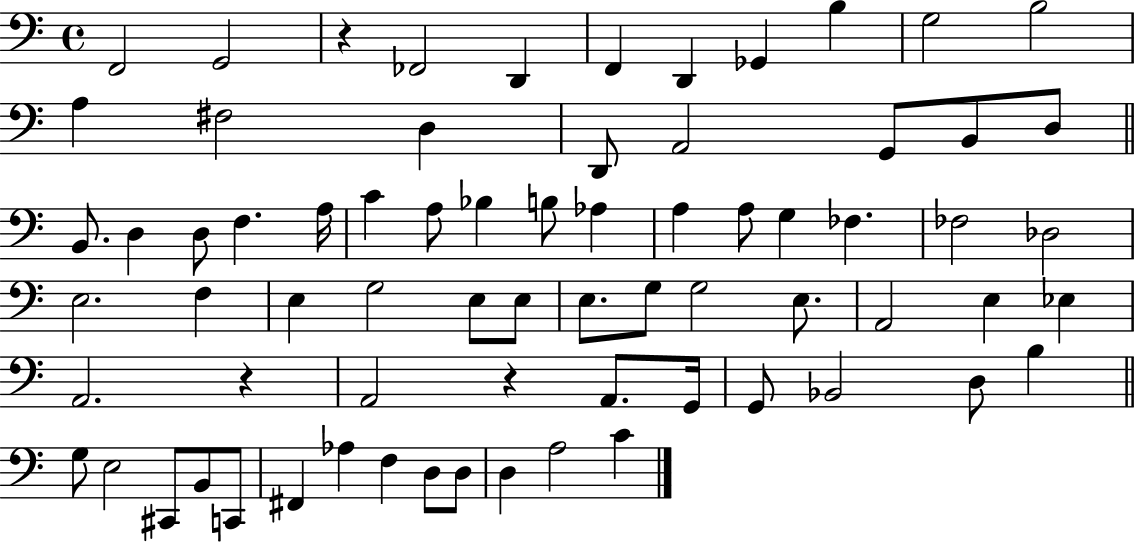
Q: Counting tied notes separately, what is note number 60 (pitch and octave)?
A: C2